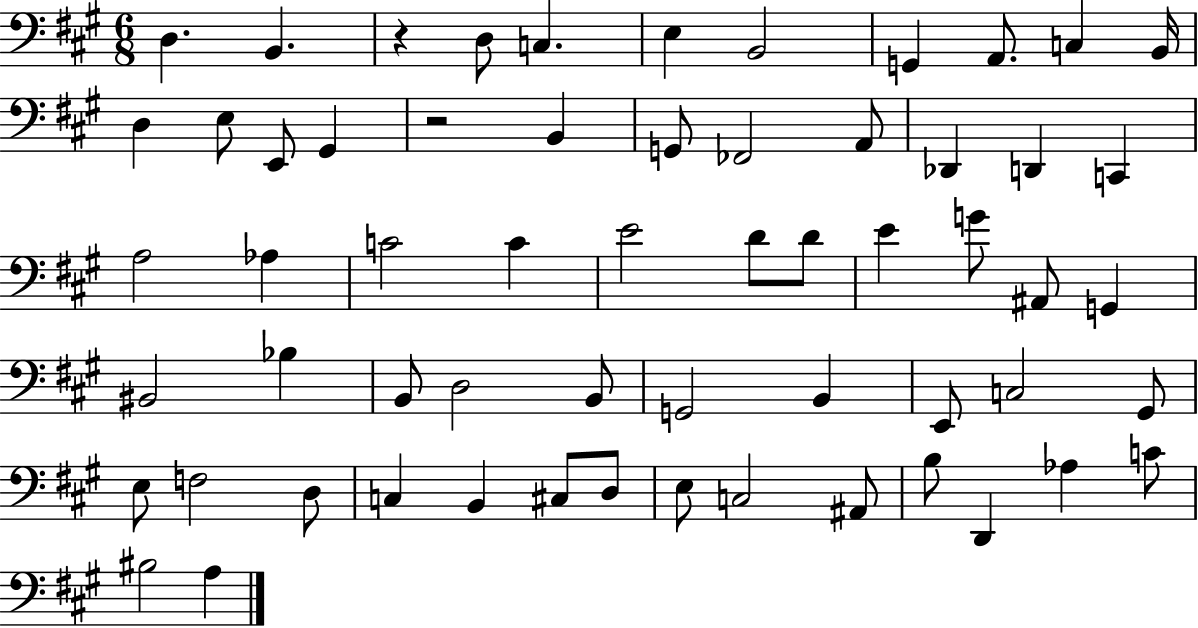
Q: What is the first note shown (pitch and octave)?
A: D3